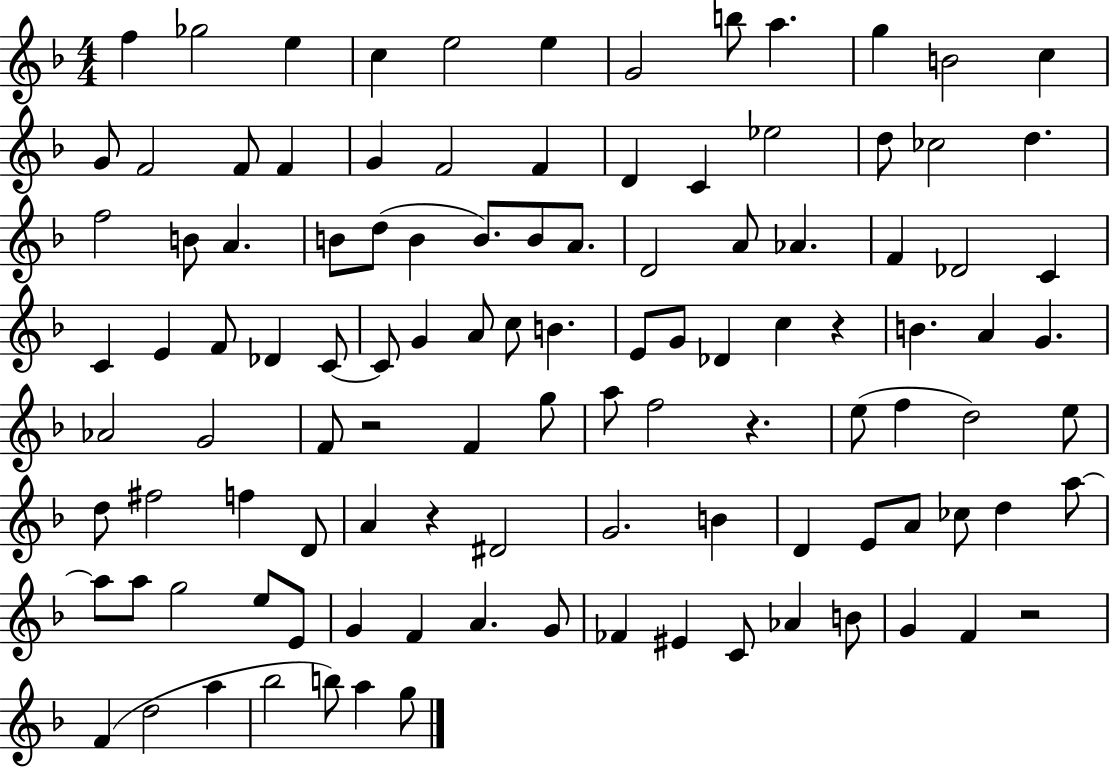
{
  \clef treble
  \numericTimeSignature
  \time 4/4
  \key f \major
  f''4 ges''2 e''4 | c''4 e''2 e''4 | g'2 b''8 a''4. | g''4 b'2 c''4 | \break g'8 f'2 f'8 f'4 | g'4 f'2 f'4 | d'4 c'4 ees''2 | d''8 ces''2 d''4. | \break f''2 b'8 a'4. | b'8 d''8( b'4 b'8.) b'8 a'8. | d'2 a'8 aes'4. | f'4 des'2 c'4 | \break c'4 e'4 f'8 des'4 c'8~ | c'8 g'4 a'8 c''8 b'4. | e'8 g'8 des'4 c''4 r4 | b'4. a'4 g'4. | \break aes'2 g'2 | f'8 r2 f'4 g''8 | a''8 f''2 r4. | e''8( f''4 d''2) e''8 | \break d''8 fis''2 f''4 d'8 | a'4 r4 dis'2 | g'2. b'4 | d'4 e'8 a'8 ces''8 d''4 a''8~ | \break a''8 a''8 g''2 e''8 e'8 | g'4 f'4 a'4. g'8 | fes'4 eis'4 c'8 aes'4 b'8 | g'4 f'4 r2 | \break f'4( d''2 a''4 | bes''2 b''8) a''4 g''8 | \bar "|."
}